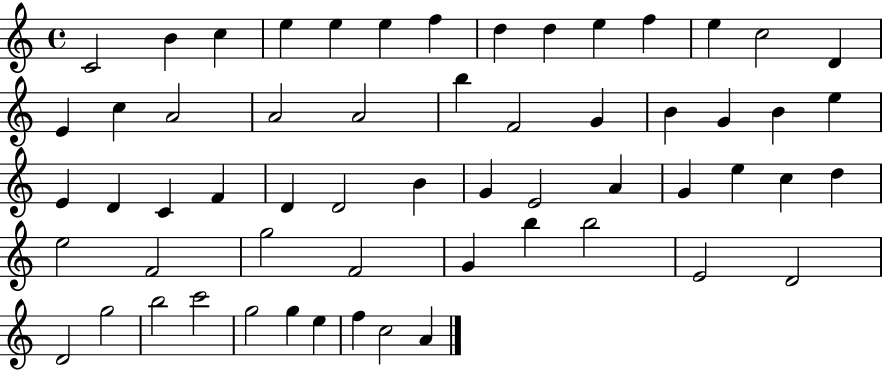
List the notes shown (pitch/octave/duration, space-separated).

C4/h B4/q C5/q E5/q E5/q E5/q F5/q D5/q D5/q E5/q F5/q E5/q C5/h D4/q E4/q C5/q A4/h A4/h A4/h B5/q F4/h G4/q B4/q G4/q B4/q E5/q E4/q D4/q C4/q F4/q D4/q D4/h B4/q G4/q E4/h A4/q G4/q E5/q C5/q D5/q E5/h F4/h G5/h F4/h G4/q B5/q B5/h E4/h D4/h D4/h G5/h B5/h C6/h G5/h G5/q E5/q F5/q C5/h A4/q